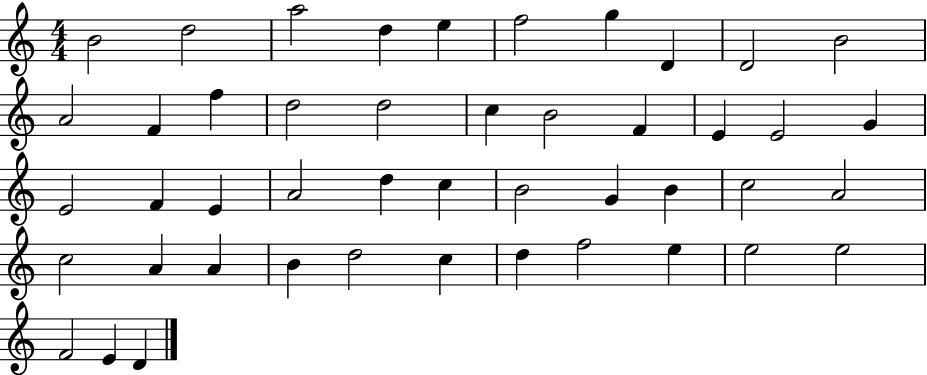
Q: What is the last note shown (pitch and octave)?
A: D4